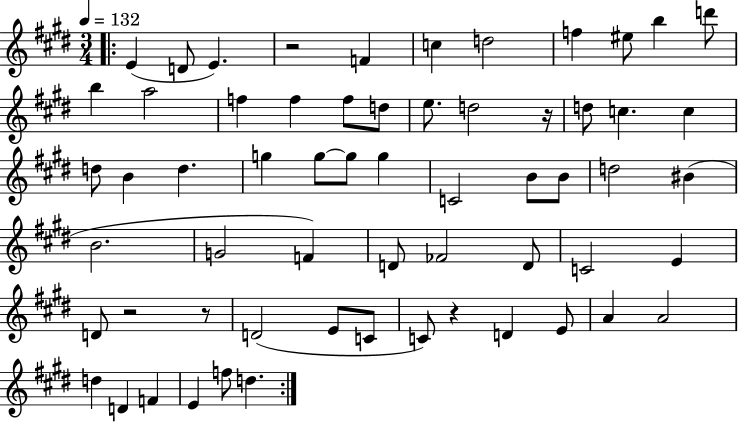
E4/q D4/e E4/q. R/h F4/q C5/q D5/h F5/q E#5/e B5/q D6/e B5/q A5/h F5/q F5/q F5/e D5/e E5/e. D5/h R/s D5/e C5/q. C5/q D5/e B4/q D5/q. G5/q G5/e G5/e G5/q C4/h B4/e B4/e D5/h B#4/q B4/h. G4/h F4/q D4/e Fb4/h D4/e C4/h E4/q D4/e R/h R/e D4/h E4/e C4/e C4/e R/q D4/q E4/e A4/q A4/h D5/q D4/q F4/q E4/q F5/e D5/q.